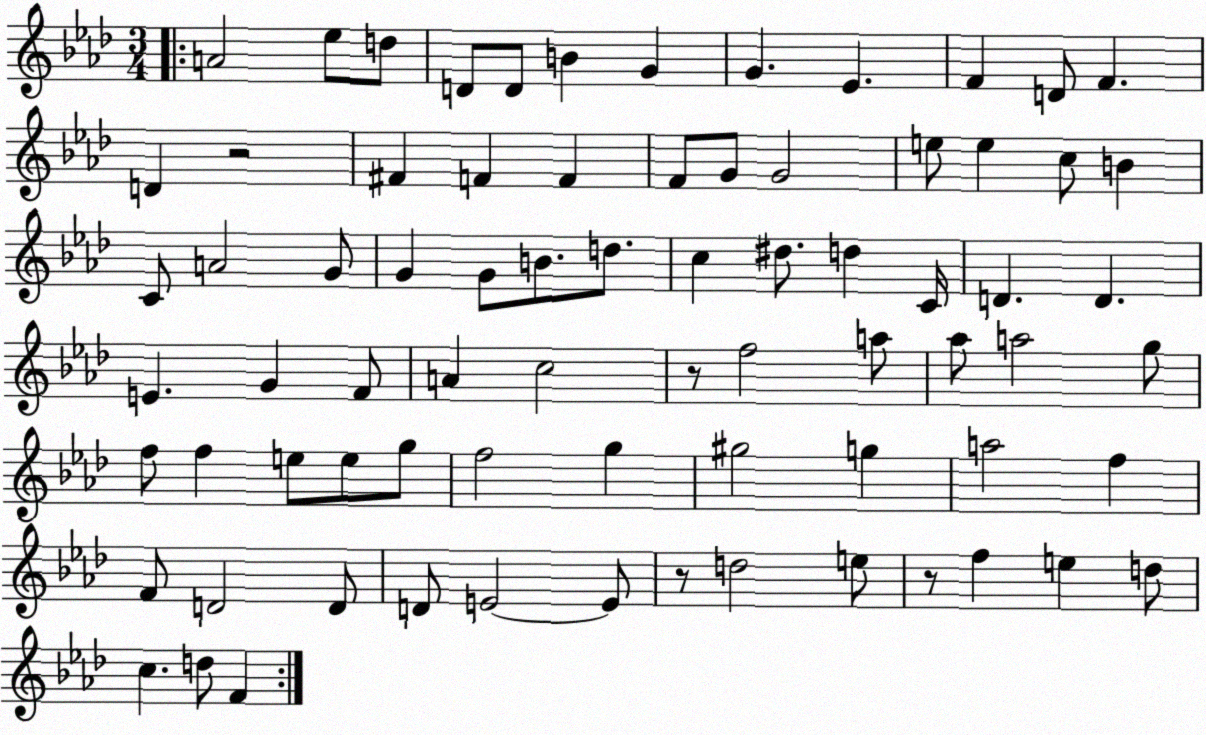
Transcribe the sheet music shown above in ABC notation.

X:1
T:
M:3/4
L:1/8
K:Ab
|: =A4 e =d | =D =D =B2 G2 | G3 E3 | F2 =D F3 |
=D2 z4 | ^F2 =F2 =F2 | F G G4 | =e =e2 c =B2 |
C =A4 G | G2 G =B3/2 =d3/2 | c2 ^d3/2 =d2 C/2 | =D3 =D3 |
=E3 G2 F | =A2 c4 | z f4 =a | a =a4 g |
f f2 =e =e g | f4 g2 | ^g4 =g2 | =a4 f2 |
F =D4 =D | =D =E4- =E | z =d4 =e | z f2 =e2 =d |
c3 =d F2 :|